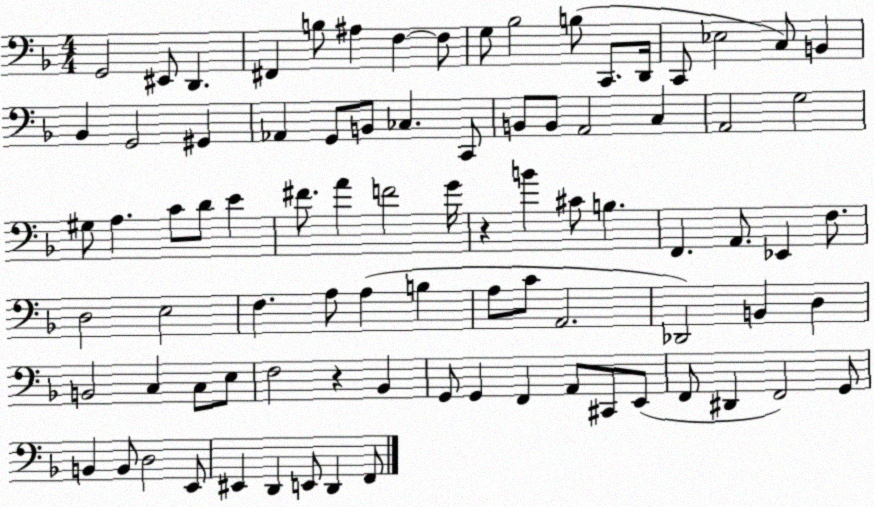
X:1
T:
M:4/4
L:1/8
K:F clef=bass
G,,4 ^E,, D,,3 | ^F,,2 =B, ^A,2 =F,2- =F, | G, B,4 (=B, C,,3/2 D,,/2 | C,, _E,4 C,) =B,,2 |
B,,2 G,,4 ^G,,2 | _A,,2 G,, =B,, _C,3 =C,, | =B,, =B,, A,,4 C,2 | A,,4 G,4 |
^G, A,3 C D E2 | ^F3/2 A2 =F4 G/2 | z2 =B2 ^C =B,3 | F,,3 A,,3/2 _E,,2 F,3/2 |
D,4 E,4 | F,3 A, (A,2 =B,2 | A, C A,,6 | _D,,4) =B,,2 =D,2 |
=B,,4 C,2 C, E, | F,4 z2 B,,2 | G,, G,,2 F,,2 A,, ^C,, (E,, | F,, ^D,,2 F,,4) G,, |
=B,,2 =B,, D,4 E,, | ^E,,2 D,,2 =E,, D,,2 F,, |]